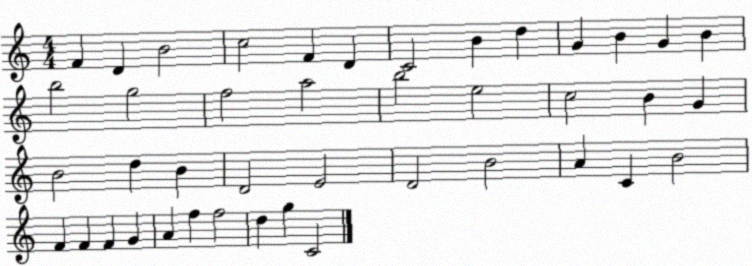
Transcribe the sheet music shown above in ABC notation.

X:1
T:
M:4/4
L:1/8
K:C
F2 D2 B4 | c4 F2 D2 | C4 B2 d2 | G2 B2 G2 B2 |
b4 g4 | f4 a4 | b4 e4 | c4 B2 G2 |
B4 d2 B2 | D4 E4 | D4 B4 | A2 C2 B4 |
F2 F2 F2 G2 | A2 f2 f4 | d2 g2 C4 |]